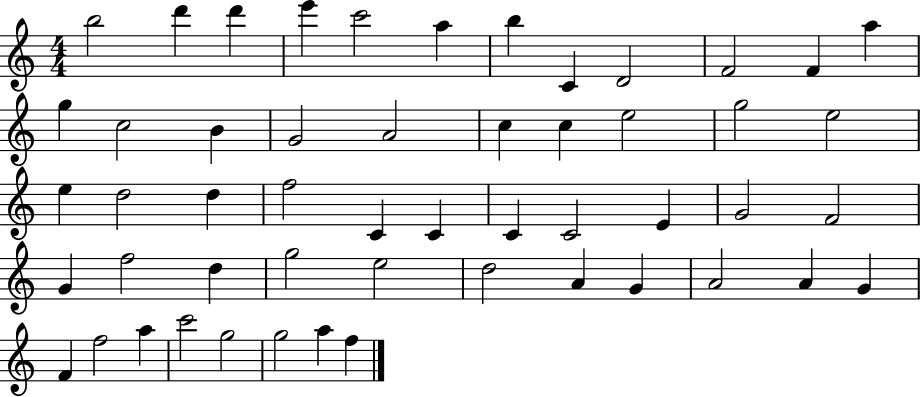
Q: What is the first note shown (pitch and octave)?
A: B5